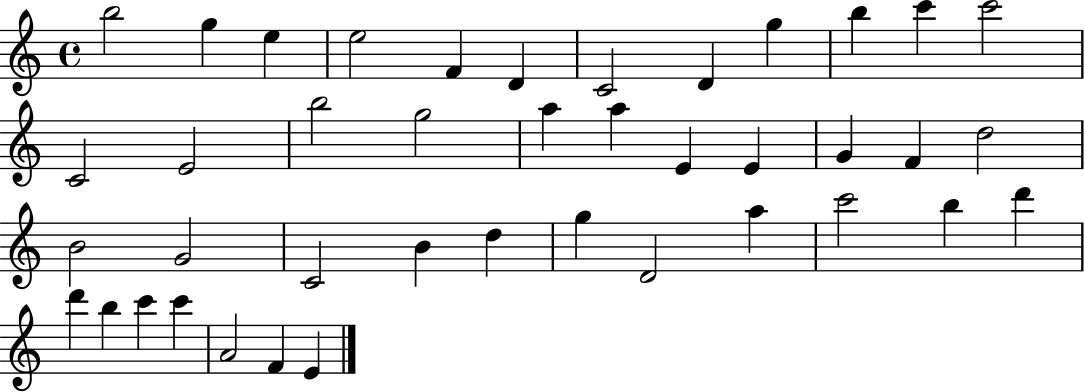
X:1
T:
M:C
L:1/8
K:C
b4 g2 e2 | e4 F2 D2 | C4 D2 g2 | b2 c'2 c'4 |
C4 E4 | b4 g4 | a2 a2 E2 E2 | G2 F2 d4 |
B4 G4 | C4 B2 d2 | g2 D4 a2 | c'4 b2 d'2 |
d'2 b2 c'2 c'2 | A4 F2 E2 |]